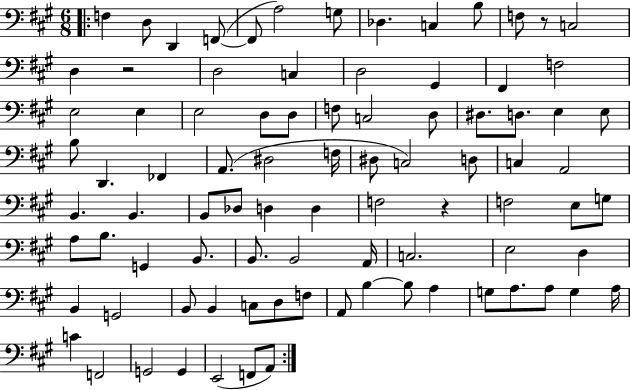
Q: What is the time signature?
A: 6/8